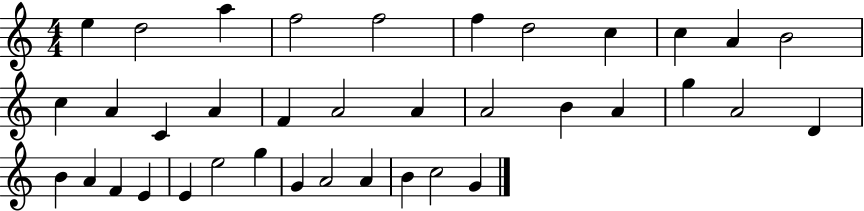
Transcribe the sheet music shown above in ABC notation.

X:1
T:
M:4/4
L:1/8
K:C
e2 d4 a2 | f4 f4 | f2 d4 c2 | c2 A2 B4 |
c2 A2 C2 A2 | F2 A4 A2 | A4 B2 A2 | g2 A4 D2 |
B2 A2 F2 E2 | E2 e4 g2 | G2 A4 A2 | B2 c4 G2 |]